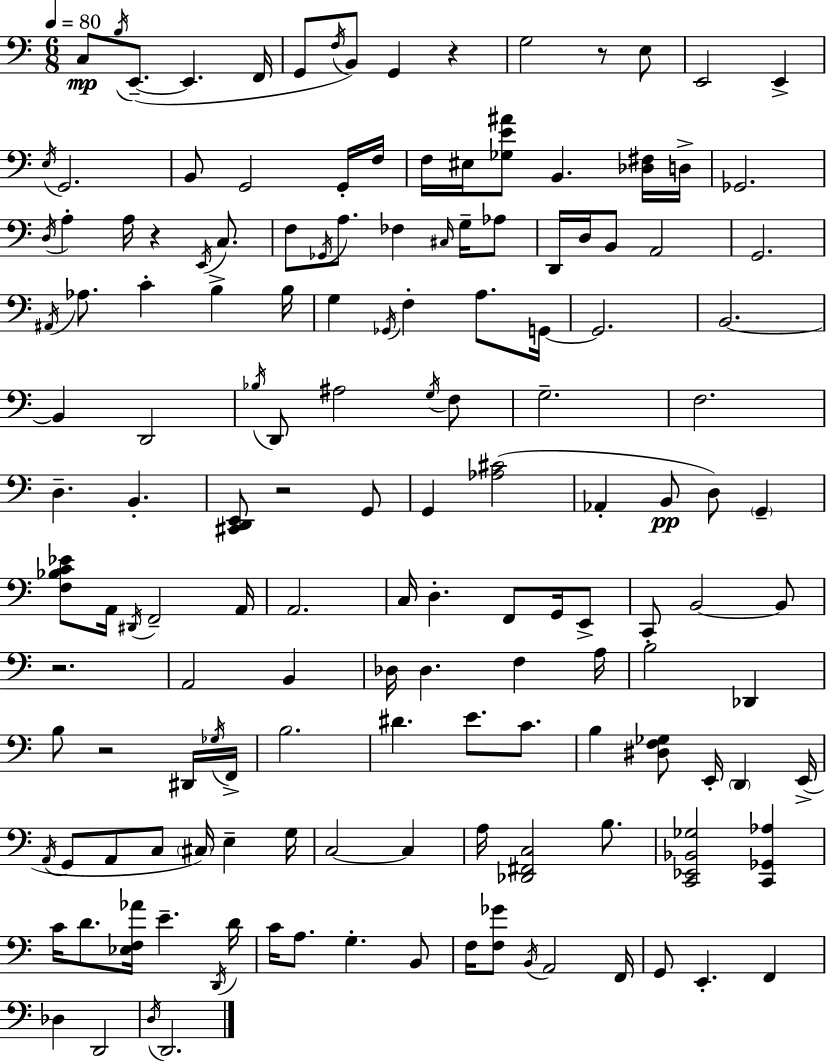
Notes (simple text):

C3/e {B3/s} E2/e. E2/q. F2/s G2/e {F3/s} B2/e G2/q R/q G3/h R/e E3/e E2/h E2/q {E3/s} G2/h. B2/e G2/h G2/s F3/s F3/s E#3/s [Gb3,E4,A#4]/e B2/q. [Db3,F#3]/s D3/s Gb2/h. {D3/s} A3/q A3/s R/q {E2/s} C3/e. F3/e {Gb2/s} A3/e. Fb3/q {C#3/s} G3/s Ab3/e D2/s D3/s B2/e A2/h G2/h. {A#2/s} Ab3/e. C4/q B3/q B3/s G3/q {Gb2/s} F3/q A3/e. G2/s G2/h. B2/h. B2/q D2/h {Bb3/s} D2/e A#3/h {G3/s} F3/e G3/h. F3/h. D3/q. B2/q. [C#2,D2,E2]/e R/h G2/e G2/q [Ab3,C#4]/h Ab2/q B2/e D3/e G2/q [F3,Bb3,C4,Eb4]/e A2/s {D#2/s} F2/h A2/s A2/h. C3/s D3/q. F2/e G2/s E2/e C2/e B2/h B2/e R/h. A2/h B2/q Db3/s Db3/q. F3/q A3/s B3/h Db2/q B3/e R/h D#2/s {Gb3/s} F2/s B3/h. D#4/q. E4/e. C4/e. B3/q [D#3,F3,Gb3]/e E2/s D2/q E2/s {A2/s} G2/e A2/e C3/e C#3/s E3/q G3/s C3/h C3/q A3/s [Db2,F#2,C3]/h B3/e. [C2,Eb2,Bb2,Gb3]/h [C2,Gb2,Ab3]/q C4/s D4/e. [Eb3,F3,Ab4]/s E4/q. {D2/s} D4/s C4/s A3/e. G3/q. B2/e F3/s [F3,Gb4]/e {B2/s} A2/h F2/s G2/e E2/q. F2/q Db3/q D2/h {D3/s} D2/h.